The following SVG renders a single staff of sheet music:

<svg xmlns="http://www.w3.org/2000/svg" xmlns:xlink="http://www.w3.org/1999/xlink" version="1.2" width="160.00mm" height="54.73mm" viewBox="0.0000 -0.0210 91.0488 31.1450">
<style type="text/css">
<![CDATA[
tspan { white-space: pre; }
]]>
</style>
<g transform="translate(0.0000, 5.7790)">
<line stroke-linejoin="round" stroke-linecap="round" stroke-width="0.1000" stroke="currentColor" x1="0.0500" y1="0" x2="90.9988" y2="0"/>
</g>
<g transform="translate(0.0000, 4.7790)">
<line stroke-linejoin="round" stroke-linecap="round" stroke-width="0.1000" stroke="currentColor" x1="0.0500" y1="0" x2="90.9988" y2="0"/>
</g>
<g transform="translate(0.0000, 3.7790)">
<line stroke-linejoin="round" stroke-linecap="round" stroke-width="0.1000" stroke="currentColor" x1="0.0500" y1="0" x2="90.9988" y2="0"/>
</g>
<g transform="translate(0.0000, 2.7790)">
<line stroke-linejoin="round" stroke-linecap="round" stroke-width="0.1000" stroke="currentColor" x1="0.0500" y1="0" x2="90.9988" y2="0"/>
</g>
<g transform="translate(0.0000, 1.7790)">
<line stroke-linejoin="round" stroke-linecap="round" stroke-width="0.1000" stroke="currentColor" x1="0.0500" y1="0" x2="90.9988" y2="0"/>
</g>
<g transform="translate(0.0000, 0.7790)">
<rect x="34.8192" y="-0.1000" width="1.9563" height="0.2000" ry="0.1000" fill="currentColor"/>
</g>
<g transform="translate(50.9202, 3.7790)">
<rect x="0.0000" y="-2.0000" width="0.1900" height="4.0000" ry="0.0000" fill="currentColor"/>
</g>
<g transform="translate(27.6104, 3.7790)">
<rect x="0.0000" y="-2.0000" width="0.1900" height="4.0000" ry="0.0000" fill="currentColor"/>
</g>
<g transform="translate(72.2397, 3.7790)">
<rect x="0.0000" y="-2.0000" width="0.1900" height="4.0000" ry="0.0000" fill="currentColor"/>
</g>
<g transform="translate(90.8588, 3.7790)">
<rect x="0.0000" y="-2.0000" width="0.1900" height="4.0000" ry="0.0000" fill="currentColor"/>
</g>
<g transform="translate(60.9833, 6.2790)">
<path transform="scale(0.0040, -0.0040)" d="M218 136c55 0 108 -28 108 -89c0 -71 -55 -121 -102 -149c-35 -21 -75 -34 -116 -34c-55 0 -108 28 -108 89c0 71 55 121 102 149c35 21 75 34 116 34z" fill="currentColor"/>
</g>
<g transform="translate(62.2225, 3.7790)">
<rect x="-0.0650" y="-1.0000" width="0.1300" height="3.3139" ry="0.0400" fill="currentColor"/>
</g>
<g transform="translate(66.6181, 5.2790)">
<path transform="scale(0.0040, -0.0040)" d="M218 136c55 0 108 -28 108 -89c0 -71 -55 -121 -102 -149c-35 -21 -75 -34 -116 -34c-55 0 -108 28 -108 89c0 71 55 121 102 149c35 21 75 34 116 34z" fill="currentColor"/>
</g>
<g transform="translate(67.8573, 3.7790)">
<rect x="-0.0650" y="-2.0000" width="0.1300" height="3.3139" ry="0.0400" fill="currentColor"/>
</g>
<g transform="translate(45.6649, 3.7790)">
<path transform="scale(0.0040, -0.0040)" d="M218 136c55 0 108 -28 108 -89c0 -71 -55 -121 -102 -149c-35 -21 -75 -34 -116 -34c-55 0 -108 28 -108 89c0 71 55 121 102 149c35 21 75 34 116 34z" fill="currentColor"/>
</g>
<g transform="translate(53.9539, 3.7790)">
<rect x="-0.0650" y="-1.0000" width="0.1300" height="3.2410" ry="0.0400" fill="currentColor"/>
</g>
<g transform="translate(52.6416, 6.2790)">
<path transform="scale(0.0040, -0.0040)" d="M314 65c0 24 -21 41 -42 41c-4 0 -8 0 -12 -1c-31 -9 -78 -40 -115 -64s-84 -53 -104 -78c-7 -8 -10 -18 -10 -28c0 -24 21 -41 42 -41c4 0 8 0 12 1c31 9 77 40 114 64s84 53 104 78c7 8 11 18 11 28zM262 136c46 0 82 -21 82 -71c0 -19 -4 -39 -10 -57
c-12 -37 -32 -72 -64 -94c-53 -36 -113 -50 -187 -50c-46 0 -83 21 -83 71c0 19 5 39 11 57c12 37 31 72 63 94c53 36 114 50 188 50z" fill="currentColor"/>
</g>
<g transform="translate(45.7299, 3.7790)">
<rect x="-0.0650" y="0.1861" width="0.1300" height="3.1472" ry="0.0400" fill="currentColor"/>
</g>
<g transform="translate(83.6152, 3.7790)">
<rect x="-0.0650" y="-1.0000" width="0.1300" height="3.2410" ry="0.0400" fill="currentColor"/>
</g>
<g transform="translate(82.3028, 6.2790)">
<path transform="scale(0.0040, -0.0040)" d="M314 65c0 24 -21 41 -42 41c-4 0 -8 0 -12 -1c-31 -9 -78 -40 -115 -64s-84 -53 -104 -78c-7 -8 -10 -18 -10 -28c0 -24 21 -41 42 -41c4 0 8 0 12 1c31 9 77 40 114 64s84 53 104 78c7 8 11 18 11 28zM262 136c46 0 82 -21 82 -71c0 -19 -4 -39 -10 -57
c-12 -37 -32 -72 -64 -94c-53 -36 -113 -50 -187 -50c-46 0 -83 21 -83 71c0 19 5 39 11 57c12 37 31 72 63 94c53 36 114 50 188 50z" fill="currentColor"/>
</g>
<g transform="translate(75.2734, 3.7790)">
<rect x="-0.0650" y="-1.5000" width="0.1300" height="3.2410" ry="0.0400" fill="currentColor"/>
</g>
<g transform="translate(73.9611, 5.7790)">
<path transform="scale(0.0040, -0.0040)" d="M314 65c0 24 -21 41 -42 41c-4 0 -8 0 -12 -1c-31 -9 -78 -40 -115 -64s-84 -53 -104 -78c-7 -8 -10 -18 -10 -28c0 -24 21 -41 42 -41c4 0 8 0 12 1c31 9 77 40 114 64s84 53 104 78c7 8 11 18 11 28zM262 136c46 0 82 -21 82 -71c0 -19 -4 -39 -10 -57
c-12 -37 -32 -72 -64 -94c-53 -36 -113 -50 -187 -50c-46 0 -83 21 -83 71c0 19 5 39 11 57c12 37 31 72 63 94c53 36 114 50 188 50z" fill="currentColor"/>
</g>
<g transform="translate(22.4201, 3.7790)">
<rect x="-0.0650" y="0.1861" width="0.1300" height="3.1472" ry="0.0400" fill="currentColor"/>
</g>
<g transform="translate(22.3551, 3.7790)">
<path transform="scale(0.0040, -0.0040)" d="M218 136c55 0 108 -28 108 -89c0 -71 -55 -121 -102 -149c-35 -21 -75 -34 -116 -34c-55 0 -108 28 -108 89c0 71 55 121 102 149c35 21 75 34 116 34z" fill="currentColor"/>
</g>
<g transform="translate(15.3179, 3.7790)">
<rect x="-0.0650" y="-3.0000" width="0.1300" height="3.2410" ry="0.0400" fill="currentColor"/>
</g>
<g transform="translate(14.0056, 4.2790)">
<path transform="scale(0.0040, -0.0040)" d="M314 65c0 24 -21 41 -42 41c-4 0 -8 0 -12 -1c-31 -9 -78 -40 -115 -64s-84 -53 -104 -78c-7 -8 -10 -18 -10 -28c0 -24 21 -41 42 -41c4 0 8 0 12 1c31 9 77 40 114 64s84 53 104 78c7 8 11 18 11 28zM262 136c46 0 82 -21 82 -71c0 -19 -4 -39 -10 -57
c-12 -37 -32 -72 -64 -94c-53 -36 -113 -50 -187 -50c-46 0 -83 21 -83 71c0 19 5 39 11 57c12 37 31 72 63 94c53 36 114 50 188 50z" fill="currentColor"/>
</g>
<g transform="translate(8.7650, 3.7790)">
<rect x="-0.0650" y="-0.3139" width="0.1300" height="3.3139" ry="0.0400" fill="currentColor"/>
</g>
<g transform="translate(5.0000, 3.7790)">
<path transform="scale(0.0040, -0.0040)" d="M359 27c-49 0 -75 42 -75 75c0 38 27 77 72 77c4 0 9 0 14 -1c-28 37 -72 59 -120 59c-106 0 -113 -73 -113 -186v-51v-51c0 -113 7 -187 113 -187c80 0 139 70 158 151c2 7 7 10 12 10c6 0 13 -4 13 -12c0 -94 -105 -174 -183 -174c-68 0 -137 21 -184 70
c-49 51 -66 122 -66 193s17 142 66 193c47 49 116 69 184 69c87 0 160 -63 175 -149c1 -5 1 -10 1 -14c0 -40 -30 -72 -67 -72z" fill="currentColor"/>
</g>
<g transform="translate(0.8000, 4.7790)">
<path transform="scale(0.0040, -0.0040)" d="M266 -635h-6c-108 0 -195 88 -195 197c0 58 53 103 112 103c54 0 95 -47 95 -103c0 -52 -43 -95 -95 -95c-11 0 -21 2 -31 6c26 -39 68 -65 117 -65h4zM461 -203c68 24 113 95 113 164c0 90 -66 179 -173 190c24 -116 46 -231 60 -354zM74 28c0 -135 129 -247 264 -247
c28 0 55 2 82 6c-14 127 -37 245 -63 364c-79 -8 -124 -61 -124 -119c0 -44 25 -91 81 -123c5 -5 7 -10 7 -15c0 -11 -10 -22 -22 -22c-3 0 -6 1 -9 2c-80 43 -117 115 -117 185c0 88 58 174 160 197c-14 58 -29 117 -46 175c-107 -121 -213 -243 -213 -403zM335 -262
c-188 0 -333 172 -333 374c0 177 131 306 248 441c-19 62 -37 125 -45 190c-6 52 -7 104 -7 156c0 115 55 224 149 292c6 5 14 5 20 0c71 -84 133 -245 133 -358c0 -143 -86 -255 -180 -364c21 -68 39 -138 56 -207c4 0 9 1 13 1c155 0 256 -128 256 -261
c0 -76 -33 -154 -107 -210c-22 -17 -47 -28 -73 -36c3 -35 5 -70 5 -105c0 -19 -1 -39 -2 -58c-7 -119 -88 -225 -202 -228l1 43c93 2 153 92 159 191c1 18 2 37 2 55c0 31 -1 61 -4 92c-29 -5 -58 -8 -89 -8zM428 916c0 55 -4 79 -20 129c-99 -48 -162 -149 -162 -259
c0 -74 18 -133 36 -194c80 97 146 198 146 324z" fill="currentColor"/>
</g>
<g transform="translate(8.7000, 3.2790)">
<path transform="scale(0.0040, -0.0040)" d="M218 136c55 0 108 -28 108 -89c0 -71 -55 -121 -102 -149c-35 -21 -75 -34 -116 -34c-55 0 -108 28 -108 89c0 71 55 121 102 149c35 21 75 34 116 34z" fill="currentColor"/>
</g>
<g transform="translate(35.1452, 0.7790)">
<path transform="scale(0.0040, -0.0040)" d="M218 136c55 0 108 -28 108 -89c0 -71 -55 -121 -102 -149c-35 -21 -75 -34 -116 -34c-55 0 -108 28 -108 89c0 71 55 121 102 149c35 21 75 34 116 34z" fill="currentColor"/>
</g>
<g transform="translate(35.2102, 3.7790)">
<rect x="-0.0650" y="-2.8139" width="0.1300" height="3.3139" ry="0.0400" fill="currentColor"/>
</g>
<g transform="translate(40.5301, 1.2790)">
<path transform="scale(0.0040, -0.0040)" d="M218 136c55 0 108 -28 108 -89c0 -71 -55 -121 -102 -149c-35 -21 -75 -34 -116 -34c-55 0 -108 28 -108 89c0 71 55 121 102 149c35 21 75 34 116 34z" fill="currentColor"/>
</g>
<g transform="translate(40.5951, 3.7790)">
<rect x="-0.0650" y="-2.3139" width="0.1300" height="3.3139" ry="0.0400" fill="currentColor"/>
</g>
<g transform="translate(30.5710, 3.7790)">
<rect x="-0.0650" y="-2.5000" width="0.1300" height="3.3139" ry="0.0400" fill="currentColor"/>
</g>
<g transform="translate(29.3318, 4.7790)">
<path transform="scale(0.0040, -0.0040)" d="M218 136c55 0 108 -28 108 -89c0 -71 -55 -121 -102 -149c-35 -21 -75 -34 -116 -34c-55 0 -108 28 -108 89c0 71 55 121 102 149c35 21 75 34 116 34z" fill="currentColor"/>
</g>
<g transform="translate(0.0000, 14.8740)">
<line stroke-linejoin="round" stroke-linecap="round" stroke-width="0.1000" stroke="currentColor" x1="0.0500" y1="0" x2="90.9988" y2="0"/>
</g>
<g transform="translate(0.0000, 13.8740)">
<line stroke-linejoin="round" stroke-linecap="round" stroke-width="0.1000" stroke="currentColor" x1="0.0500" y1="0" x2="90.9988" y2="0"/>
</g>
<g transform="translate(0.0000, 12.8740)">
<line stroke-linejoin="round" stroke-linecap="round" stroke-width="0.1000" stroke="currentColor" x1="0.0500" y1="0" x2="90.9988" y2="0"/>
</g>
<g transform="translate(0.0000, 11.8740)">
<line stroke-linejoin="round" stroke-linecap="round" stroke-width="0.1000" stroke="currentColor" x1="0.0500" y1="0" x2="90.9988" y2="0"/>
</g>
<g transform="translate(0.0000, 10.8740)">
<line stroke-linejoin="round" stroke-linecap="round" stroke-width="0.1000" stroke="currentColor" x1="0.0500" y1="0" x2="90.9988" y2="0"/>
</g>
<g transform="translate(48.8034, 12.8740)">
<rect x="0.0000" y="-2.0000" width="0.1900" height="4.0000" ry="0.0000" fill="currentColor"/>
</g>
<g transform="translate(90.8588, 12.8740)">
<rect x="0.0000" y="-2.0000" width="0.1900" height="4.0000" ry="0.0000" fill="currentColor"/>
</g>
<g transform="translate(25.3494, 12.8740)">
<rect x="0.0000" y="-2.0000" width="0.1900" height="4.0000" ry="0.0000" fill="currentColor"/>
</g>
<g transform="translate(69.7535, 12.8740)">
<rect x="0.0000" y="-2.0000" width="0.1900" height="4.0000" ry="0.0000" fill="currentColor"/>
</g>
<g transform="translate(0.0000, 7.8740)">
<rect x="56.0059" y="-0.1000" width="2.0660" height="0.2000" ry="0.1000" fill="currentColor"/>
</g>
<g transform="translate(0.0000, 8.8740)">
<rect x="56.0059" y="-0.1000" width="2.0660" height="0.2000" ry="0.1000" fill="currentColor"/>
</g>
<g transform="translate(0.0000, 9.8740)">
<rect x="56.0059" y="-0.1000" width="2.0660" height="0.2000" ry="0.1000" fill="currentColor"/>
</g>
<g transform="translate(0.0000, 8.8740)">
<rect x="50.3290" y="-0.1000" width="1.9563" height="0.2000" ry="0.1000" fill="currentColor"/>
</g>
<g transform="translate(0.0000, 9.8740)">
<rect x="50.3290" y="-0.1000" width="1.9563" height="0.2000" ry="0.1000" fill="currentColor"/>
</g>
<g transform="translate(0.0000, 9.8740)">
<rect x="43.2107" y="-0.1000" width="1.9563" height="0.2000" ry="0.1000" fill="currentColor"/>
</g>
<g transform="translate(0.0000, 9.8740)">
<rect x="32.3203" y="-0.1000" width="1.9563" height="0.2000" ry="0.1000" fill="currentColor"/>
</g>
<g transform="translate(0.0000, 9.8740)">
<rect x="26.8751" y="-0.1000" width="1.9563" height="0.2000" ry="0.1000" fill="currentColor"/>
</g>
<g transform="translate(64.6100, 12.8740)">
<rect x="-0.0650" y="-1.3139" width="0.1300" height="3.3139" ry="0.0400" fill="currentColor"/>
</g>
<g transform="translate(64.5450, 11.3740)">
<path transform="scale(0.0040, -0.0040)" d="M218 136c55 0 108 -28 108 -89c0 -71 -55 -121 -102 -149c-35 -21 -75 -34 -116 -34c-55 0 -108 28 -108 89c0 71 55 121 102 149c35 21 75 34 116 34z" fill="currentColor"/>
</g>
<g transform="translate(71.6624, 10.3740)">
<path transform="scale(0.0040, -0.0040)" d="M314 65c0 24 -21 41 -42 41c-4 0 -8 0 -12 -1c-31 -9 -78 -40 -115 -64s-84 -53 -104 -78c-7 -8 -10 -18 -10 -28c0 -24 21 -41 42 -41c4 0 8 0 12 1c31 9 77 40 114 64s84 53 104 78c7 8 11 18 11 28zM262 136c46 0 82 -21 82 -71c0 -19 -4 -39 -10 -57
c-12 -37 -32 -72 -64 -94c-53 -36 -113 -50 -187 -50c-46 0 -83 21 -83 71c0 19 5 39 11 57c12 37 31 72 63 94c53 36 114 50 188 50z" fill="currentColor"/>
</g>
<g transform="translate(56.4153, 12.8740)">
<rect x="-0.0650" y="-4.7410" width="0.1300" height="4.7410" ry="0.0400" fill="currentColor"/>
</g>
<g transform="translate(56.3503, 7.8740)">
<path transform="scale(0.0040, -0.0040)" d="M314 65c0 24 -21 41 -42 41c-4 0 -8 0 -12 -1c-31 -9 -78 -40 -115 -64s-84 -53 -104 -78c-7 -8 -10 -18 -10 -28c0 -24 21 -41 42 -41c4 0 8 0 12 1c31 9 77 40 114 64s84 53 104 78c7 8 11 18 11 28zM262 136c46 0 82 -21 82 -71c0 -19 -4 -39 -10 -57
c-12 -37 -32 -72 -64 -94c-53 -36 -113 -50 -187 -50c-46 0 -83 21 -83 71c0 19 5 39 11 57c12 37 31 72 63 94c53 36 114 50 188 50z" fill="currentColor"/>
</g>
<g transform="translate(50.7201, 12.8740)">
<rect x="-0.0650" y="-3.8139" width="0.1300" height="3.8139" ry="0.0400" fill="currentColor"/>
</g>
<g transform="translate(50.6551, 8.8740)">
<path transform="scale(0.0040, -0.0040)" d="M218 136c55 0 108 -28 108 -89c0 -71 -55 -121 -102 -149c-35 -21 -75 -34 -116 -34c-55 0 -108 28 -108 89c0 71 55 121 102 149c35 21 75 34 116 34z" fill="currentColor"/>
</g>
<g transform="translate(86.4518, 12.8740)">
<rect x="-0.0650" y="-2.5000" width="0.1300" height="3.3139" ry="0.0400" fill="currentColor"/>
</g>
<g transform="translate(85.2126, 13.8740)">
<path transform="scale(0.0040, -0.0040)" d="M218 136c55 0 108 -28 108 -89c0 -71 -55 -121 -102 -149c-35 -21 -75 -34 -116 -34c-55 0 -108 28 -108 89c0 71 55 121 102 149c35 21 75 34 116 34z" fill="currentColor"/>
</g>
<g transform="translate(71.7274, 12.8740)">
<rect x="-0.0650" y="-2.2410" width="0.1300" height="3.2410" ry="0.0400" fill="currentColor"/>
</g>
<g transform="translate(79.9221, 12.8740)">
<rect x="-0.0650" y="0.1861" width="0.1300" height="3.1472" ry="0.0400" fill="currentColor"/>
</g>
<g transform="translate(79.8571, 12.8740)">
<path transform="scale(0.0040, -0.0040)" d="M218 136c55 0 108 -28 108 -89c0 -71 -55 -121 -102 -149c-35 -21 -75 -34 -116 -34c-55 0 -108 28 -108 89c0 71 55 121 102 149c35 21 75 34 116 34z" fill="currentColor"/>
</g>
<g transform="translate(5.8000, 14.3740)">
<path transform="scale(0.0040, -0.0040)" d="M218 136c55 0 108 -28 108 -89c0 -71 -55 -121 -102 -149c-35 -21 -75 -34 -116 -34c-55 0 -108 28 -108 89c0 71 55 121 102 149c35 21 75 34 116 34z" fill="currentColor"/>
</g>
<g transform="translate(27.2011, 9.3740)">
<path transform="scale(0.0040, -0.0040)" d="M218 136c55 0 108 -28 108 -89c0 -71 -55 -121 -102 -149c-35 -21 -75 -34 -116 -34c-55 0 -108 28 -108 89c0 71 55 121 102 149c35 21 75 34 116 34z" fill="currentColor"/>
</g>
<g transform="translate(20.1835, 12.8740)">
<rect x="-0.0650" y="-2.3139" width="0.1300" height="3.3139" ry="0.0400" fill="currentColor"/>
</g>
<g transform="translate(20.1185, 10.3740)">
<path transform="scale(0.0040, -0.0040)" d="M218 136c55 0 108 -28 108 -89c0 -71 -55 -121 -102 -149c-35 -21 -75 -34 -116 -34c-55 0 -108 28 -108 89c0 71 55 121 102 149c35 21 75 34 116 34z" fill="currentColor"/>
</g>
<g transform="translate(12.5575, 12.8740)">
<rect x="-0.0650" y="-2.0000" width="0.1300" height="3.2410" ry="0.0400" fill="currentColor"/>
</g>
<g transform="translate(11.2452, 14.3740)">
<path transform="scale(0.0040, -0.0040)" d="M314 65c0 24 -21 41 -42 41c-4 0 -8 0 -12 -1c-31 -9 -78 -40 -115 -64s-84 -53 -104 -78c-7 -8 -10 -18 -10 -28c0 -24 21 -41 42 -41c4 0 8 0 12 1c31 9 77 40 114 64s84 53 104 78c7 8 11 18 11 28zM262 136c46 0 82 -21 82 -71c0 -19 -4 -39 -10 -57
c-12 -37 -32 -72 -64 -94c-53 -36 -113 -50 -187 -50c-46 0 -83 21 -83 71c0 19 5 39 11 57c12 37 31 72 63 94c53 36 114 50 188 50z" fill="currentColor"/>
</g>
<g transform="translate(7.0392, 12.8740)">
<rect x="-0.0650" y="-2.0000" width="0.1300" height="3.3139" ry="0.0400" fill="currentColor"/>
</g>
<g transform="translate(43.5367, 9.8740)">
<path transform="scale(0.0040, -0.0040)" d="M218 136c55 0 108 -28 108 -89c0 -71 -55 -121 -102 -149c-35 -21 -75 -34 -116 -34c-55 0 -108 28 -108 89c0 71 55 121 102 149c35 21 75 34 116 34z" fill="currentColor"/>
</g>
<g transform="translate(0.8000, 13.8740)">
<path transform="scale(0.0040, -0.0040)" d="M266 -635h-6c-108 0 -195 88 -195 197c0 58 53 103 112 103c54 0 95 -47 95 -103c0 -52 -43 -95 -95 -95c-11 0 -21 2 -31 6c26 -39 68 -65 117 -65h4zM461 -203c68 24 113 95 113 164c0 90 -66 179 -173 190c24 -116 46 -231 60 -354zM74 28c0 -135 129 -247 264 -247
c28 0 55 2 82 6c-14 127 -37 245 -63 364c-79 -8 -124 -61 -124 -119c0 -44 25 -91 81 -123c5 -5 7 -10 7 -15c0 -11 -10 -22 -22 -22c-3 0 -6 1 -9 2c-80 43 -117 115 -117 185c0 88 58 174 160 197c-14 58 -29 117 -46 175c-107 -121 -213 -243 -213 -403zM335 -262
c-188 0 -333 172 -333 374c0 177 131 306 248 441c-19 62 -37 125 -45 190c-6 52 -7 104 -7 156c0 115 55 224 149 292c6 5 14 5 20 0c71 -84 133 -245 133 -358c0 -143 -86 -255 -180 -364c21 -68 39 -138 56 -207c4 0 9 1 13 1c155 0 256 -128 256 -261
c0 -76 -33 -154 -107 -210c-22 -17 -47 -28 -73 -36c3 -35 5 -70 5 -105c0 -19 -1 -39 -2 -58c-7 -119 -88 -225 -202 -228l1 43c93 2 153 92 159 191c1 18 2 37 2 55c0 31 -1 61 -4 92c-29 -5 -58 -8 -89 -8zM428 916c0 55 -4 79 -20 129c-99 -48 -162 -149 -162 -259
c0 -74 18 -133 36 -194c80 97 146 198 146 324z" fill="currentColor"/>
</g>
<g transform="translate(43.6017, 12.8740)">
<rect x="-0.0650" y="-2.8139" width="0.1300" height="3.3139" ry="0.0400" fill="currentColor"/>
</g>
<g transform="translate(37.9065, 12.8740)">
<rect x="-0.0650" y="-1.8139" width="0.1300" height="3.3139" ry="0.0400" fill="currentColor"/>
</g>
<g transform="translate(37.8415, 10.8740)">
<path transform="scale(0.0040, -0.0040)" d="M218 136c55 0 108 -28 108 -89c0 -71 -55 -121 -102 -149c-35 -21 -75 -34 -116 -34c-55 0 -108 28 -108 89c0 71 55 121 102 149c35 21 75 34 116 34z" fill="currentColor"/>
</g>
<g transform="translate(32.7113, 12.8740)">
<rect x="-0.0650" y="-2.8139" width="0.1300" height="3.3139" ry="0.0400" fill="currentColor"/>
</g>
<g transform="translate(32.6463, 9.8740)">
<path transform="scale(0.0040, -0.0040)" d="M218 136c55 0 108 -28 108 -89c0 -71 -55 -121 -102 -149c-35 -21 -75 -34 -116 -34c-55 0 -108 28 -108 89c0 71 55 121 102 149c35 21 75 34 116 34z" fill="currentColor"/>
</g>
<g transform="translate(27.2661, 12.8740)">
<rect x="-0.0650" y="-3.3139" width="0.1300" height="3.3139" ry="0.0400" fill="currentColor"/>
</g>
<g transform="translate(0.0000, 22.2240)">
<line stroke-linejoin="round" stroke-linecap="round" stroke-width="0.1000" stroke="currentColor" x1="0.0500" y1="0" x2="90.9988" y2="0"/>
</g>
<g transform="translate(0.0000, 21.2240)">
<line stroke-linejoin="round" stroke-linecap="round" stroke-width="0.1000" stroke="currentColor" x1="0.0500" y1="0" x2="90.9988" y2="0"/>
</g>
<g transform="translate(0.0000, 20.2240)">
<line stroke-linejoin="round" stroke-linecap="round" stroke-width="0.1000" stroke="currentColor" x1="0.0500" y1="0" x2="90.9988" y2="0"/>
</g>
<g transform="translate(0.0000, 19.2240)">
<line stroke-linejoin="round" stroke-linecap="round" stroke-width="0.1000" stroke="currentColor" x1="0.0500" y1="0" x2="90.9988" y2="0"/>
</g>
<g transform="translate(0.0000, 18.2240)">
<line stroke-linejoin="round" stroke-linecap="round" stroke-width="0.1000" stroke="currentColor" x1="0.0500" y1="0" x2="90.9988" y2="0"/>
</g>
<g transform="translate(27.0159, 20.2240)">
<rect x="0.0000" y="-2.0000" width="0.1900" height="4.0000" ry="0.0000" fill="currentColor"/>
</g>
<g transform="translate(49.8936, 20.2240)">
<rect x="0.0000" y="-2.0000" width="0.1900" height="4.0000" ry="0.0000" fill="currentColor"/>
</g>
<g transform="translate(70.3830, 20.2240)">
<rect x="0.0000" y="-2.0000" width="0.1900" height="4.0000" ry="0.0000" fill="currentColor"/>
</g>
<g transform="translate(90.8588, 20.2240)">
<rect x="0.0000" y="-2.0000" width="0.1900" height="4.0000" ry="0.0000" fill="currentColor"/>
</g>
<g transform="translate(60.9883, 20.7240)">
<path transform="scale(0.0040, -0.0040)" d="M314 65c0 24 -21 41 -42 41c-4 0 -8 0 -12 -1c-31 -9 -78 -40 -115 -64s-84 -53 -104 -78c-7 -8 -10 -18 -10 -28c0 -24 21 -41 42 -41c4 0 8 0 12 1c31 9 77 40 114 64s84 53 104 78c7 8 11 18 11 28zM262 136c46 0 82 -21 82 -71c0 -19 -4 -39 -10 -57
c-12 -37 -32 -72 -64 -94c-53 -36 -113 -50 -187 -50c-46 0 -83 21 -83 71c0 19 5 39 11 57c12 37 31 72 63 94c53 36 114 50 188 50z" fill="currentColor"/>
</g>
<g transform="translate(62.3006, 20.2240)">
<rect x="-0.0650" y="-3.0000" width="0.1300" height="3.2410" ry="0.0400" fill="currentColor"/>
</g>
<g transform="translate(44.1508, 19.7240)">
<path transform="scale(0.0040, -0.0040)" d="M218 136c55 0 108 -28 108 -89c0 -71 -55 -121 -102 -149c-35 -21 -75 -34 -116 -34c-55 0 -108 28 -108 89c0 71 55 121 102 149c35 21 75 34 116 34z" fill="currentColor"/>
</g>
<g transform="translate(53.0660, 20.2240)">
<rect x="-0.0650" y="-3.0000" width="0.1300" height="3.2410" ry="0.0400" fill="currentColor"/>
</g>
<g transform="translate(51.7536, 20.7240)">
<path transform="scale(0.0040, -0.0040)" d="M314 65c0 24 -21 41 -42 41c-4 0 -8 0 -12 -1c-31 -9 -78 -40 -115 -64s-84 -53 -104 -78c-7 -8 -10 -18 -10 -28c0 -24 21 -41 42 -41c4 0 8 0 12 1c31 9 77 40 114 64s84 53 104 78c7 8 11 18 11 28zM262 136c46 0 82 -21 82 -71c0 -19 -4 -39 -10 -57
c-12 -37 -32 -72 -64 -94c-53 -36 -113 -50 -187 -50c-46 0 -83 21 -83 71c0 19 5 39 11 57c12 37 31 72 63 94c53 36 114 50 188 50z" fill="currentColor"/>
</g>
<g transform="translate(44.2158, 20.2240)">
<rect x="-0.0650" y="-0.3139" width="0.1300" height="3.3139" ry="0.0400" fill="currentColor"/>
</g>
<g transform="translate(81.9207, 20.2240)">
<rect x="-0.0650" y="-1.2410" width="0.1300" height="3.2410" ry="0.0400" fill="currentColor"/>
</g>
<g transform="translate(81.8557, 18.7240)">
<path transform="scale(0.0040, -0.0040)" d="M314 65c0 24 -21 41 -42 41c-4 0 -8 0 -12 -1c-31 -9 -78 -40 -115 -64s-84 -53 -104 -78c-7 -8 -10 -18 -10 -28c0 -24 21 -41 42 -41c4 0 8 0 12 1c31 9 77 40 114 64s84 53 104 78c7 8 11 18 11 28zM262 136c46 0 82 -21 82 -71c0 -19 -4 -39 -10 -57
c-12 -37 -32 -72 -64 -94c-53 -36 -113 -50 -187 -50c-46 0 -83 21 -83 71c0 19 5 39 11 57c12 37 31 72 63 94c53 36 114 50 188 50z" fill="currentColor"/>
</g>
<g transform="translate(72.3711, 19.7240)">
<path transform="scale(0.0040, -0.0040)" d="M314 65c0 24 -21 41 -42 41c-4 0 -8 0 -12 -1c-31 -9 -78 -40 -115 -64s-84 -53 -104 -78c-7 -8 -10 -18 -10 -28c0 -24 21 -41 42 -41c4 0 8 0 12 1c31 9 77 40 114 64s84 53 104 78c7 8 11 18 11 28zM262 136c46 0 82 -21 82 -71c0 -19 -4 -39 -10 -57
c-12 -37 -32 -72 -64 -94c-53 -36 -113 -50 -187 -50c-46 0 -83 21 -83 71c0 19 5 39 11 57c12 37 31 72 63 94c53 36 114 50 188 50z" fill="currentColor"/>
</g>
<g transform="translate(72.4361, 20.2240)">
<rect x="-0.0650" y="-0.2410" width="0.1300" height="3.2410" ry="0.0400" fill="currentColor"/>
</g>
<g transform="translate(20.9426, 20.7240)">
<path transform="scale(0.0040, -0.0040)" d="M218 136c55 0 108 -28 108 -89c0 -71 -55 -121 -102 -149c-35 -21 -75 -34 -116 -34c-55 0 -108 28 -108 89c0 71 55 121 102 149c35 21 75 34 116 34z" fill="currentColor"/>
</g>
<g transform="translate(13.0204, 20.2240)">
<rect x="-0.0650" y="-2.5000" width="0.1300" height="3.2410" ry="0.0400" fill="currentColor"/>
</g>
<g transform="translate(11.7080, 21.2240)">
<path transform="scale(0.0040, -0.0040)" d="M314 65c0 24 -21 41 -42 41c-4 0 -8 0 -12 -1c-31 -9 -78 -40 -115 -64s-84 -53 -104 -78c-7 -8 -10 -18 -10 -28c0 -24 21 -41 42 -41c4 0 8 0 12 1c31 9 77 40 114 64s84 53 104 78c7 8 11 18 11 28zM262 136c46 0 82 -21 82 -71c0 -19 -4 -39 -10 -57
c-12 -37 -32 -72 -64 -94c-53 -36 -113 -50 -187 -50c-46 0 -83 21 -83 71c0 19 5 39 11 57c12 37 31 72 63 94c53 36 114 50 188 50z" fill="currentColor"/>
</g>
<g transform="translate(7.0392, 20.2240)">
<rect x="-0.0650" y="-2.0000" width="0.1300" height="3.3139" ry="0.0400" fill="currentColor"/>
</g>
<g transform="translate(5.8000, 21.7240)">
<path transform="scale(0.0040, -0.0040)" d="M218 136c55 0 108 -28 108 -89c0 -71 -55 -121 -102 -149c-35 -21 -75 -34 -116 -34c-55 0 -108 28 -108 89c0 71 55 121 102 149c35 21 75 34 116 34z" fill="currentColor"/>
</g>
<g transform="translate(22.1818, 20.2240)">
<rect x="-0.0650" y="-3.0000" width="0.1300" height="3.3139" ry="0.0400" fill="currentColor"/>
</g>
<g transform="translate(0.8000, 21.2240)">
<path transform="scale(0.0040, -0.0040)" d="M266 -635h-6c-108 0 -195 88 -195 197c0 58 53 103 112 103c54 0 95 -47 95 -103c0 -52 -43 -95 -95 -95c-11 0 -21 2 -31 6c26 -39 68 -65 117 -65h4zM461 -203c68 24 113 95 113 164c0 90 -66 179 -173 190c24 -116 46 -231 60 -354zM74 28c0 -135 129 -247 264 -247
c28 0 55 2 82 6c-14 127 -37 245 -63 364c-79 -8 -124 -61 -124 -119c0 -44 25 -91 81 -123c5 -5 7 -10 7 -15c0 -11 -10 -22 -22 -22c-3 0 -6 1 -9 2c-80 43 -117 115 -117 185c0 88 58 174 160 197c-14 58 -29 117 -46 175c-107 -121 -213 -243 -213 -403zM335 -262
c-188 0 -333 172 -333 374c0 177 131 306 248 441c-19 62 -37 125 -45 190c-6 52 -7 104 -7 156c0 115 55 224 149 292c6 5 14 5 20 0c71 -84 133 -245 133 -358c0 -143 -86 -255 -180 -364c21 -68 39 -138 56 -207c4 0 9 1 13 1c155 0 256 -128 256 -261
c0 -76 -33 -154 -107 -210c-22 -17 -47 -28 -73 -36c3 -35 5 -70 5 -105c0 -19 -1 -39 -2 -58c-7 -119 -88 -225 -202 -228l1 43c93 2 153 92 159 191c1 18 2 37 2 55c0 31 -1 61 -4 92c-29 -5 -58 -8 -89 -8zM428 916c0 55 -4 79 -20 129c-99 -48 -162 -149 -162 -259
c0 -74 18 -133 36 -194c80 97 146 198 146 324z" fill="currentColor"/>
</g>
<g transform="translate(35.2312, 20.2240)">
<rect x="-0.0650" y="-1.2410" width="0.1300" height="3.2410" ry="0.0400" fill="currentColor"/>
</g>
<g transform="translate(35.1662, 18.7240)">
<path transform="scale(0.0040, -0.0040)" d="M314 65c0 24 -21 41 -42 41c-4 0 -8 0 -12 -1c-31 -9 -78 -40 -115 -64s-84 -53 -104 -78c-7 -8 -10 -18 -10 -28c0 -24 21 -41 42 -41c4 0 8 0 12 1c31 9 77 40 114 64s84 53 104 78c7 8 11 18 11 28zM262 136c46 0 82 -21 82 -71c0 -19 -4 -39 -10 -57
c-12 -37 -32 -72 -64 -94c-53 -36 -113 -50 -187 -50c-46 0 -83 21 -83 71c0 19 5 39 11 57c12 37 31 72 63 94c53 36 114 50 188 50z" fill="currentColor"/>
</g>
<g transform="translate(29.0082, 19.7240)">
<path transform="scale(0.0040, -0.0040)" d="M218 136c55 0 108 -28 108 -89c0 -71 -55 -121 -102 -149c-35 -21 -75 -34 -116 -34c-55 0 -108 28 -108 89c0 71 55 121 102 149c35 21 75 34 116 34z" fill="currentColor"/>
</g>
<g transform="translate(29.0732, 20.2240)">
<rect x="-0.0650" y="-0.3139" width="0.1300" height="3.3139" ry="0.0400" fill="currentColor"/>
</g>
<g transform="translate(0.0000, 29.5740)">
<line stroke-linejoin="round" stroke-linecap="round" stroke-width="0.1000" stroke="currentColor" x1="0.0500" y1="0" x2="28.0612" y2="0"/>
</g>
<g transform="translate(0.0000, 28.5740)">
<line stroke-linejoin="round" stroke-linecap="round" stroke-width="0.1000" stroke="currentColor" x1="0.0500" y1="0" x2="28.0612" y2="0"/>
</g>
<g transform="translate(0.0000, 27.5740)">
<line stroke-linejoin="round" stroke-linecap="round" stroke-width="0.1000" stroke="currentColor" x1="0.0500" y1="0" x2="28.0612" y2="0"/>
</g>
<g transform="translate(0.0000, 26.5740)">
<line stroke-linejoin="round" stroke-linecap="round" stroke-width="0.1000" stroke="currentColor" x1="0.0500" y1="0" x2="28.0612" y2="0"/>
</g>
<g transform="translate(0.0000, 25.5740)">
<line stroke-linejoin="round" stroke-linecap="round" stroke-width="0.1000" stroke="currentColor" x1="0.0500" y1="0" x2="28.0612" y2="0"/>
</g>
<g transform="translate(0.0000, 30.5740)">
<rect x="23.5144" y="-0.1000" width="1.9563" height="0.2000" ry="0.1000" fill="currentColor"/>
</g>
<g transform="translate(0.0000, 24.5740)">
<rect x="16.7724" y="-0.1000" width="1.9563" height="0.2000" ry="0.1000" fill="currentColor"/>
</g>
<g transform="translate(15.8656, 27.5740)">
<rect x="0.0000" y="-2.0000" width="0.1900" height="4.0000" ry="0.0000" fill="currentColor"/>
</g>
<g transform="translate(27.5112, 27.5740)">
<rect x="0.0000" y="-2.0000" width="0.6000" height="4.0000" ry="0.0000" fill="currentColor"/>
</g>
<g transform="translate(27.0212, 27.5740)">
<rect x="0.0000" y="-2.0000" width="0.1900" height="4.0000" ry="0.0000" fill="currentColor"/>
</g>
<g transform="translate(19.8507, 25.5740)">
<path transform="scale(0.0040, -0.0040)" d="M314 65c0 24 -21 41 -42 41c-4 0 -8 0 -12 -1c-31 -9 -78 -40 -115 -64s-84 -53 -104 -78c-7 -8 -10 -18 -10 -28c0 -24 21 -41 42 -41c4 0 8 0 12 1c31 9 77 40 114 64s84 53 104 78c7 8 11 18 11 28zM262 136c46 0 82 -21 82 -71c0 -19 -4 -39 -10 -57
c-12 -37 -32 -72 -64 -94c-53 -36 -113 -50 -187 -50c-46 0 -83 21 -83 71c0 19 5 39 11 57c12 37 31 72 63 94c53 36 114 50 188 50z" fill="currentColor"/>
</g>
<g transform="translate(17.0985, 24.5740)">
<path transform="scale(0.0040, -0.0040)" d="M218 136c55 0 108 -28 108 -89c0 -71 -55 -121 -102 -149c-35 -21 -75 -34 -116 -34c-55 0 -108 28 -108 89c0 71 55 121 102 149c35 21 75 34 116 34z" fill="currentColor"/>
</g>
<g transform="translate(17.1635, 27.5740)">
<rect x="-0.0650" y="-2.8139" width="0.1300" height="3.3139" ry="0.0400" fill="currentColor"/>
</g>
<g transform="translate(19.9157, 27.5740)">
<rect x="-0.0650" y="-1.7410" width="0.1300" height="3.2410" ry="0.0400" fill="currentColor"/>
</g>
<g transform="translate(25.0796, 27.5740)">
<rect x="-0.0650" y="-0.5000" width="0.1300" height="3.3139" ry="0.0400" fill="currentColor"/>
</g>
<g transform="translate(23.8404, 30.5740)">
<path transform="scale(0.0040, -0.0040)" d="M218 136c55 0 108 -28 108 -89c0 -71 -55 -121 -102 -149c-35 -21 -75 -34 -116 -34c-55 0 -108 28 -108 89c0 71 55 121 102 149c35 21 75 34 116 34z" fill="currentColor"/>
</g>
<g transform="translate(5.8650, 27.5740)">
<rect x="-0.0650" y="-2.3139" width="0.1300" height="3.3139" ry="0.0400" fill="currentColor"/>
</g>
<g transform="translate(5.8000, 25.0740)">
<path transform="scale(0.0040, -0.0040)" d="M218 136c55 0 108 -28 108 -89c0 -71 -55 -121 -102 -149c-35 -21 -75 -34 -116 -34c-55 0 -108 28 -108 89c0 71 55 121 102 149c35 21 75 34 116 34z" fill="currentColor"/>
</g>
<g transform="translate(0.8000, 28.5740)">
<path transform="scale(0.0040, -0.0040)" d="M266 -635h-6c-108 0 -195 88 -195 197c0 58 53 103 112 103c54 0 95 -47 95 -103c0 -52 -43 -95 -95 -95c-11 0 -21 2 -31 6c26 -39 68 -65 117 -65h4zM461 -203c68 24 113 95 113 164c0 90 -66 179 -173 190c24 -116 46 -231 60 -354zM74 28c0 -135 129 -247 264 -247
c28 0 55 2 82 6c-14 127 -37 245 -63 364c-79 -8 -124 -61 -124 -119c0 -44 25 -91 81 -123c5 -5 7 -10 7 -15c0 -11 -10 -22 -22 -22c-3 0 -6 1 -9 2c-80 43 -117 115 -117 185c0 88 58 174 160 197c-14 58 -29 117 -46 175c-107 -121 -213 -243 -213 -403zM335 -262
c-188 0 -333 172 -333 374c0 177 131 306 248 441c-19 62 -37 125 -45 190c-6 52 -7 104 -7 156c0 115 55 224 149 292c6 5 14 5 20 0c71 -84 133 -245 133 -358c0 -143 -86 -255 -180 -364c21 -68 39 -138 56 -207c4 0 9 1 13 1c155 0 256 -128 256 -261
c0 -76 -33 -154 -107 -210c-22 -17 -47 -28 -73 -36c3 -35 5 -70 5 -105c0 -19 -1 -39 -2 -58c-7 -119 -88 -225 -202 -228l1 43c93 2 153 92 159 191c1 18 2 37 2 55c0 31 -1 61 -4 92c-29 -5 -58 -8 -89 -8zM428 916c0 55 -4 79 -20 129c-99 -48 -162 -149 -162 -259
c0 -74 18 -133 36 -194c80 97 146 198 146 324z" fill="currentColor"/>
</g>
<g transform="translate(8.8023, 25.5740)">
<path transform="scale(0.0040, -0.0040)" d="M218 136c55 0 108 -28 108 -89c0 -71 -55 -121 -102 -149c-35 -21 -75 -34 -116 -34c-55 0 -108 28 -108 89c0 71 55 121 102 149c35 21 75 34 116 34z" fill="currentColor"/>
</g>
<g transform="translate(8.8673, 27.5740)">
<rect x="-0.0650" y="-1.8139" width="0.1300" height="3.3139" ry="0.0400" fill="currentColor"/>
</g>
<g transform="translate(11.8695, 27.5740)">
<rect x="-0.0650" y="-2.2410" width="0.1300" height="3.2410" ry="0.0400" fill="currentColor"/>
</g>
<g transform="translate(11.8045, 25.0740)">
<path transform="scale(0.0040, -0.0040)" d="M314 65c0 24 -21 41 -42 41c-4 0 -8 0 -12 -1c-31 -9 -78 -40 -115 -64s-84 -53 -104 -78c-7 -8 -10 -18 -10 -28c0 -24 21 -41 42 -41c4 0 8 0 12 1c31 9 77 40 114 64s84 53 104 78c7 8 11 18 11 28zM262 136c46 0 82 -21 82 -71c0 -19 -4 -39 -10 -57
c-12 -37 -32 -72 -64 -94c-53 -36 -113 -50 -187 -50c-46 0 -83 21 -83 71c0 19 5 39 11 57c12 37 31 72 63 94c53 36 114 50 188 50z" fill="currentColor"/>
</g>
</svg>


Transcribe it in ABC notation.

X:1
T:
M:C
L:1/8
K:C
c2 A4 B2 | G2 a2 g2 B2 | D4 D2 F2 | E4 D4 |
F2 F4 g2 | b2 a2 f2 a2 | c'2 e'4 e2 | g4 B2 G2 |
F2 G4 A2 | c2 e4 c2 | A4 A4 | c4 e4 |
g2 f2 g4 | a2 f4 C2 |]